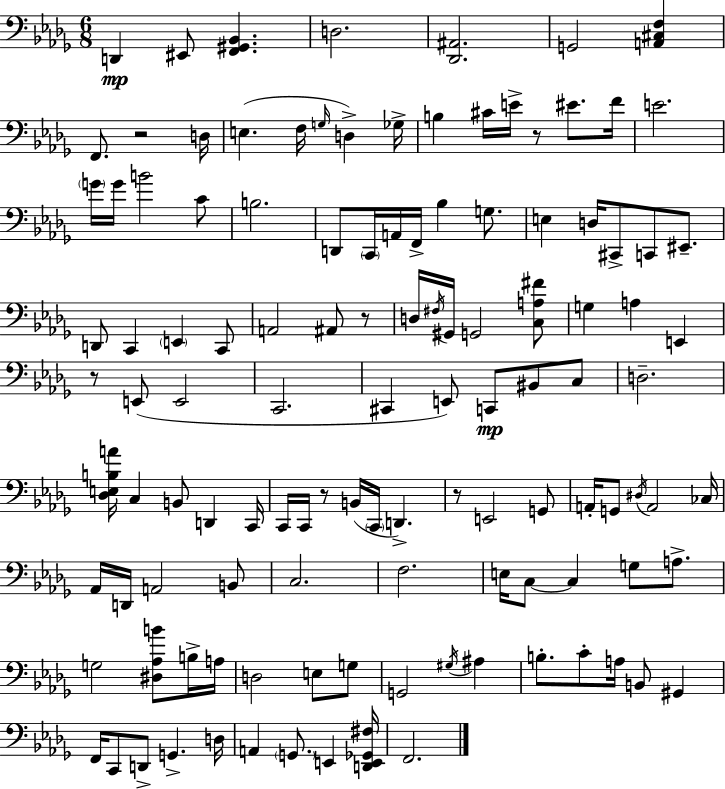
D2/q E#2/e [F2,G#2,Bb2]/q. D3/h. [Db2,A#2]/h. G2/h [A2,C#3,F3]/q F2/e. R/h D3/s E3/q. F3/s {G3/s} D3/q Gb3/s B3/q C#4/s E4/s R/e E#4/e. F4/s E4/h. G4/s G4/s B4/h C4/e B3/h. D2/e C2/s A2/s F2/s Bb3/q G3/e. E3/q D3/s C#2/e C2/e E#2/e. D2/e C2/q E2/q C2/e A2/h A#2/e R/e D3/s {F#3/s} G#2/s G2/h [C3,A3,F#4]/e G3/q A3/q E2/q R/e E2/e E2/h C2/h. C#2/q E2/e C2/e B#2/e C3/e D3/h. [Db3,E3,B3,A4]/s C3/q B2/e D2/q C2/s C2/s C2/s R/e B2/s C2/s D2/q. R/e E2/h G2/e A2/s G2/e {D#3/s} A2/h Cb3/s Ab2/s D2/s A2/h B2/e C3/h. F3/h. E3/s C3/e C3/q G3/e A3/e. G3/h [D#3,Ab3,B4]/e B3/s A3/s D3/h E3/e G3/e G2/h {G#3/s} A#3/q B3/e. C4/e A3/s B2/e G#2/q F2/s C2/e D2/e G2/q. D3/s A2/q G2/e. E2/q [D2,E2,Gb2,F#3]/s F2/h.